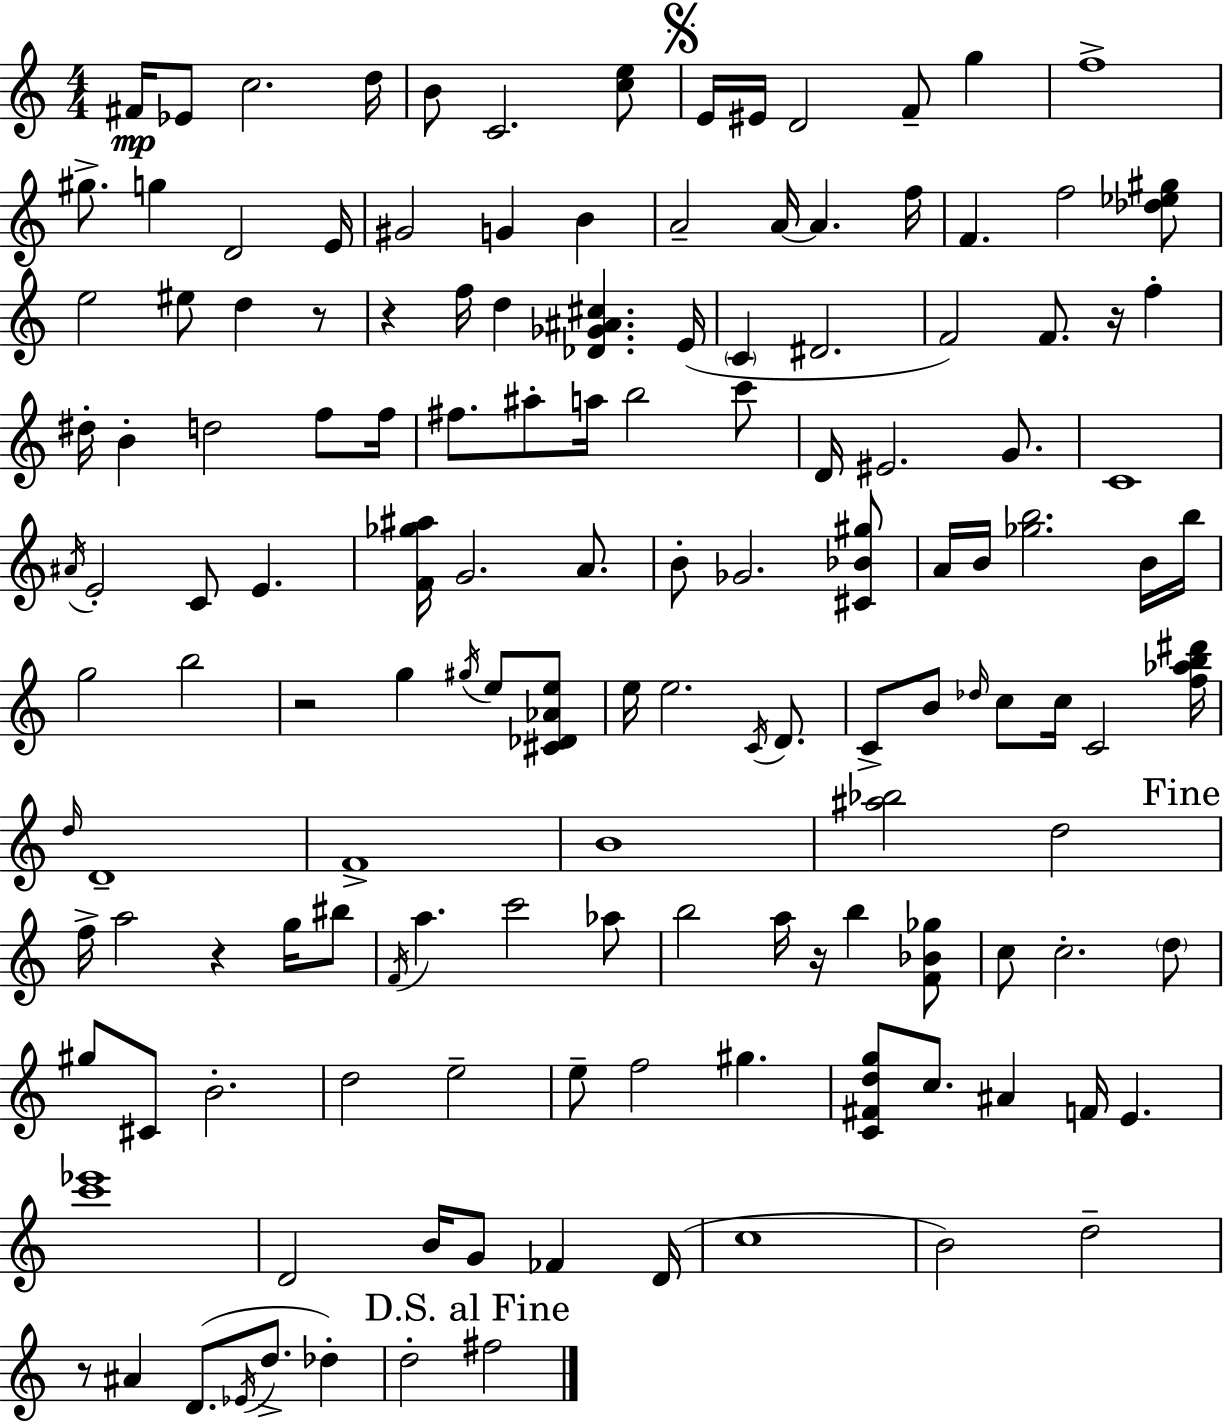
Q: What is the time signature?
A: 4/4